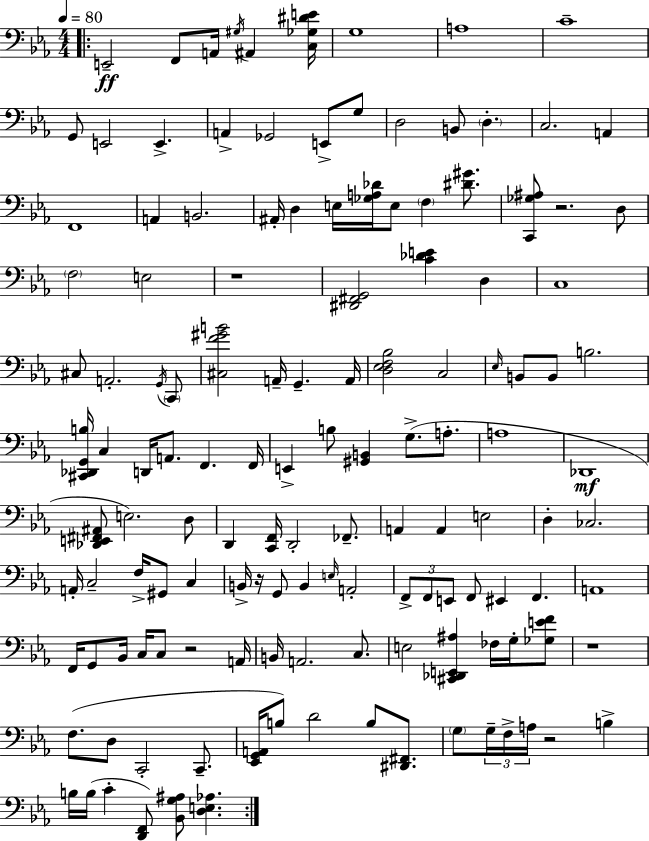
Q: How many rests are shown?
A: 6